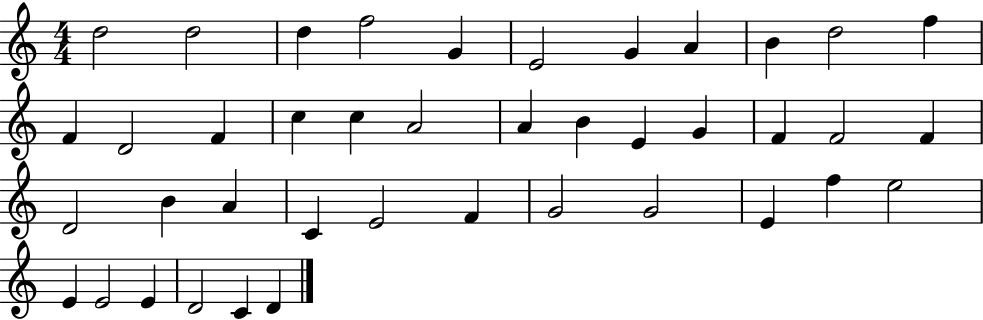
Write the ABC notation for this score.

X:1
T:
M:4/4
L:1/8
K:C
d4 d4 | d2 f4 G2 | E4 G2 A2 | B2 d4 f2 |
F2 D4 F2 | c2 c2 A4 | A2 B2 E2 G2 | F2 F4 F2 |
D4 B2 A2 | C2 E4 F2 | G4 G4 | E2 f2 e4 |
E2 E4 E2 | D4 C2 D2 |]